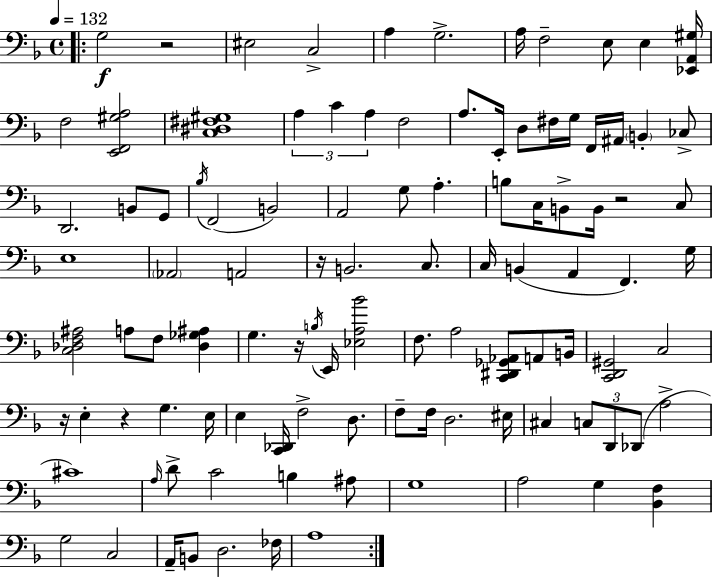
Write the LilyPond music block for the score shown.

{
  \clef bass
  \time 4/4
  \defaultTimeSignature
  \key f \major
  \tempo 4 = 132
  \repeat volta 2 { \bar ".|:" g2\f r2 | eis2 c2-> | a4 g2.-> | a16 f2-- e8 e4 <ees, a, gis>16 | \break f2 <e, f, gis a>2 | <c dis fis gis>1 | \tuplet 3/2 { a4 c'4 a4 } f2 | a8. e,16-. d8 fis16 g16 f,16 ais,16 \parenthesize b,4-. ces8-> | \break d,2. b,8 g,8 | \acciaccatura { bes16 }( f,2 b,2) | a,2 g8 a4.-. | b8 c16 b,8-> b,16 r2 c8 | \break e1 | \parenthesize aes,2 a,2 | r16 b,2. c8. | c16 b,4( a,4 f,4.) g16 | \break <c des f ais>2 a8 f8 <des ges ais>4 | g4. r16 \acciaccatura { b16 } e,16 <ees a bes'>2 | f8. a2 <c, dis, ges, aes,>8 a,8 b,16 | <c, d, gis,>2 c2 | \break r16 e4-. r4 g4. e16 | e4 <c, des,>16 f2-> d8. | f8-- f16 d2. eis16 | cis4 \tuplet 3/2 { c8 d,8 des,8( } a2-> | \break cis'1) | \grace { a16 } d'8-> c'2 b4 ais8 | g1 | a2 g4 <bes, f>4 | \break g2 c2 | a,16-- b,8 d2. fes16 | a1 | }
}